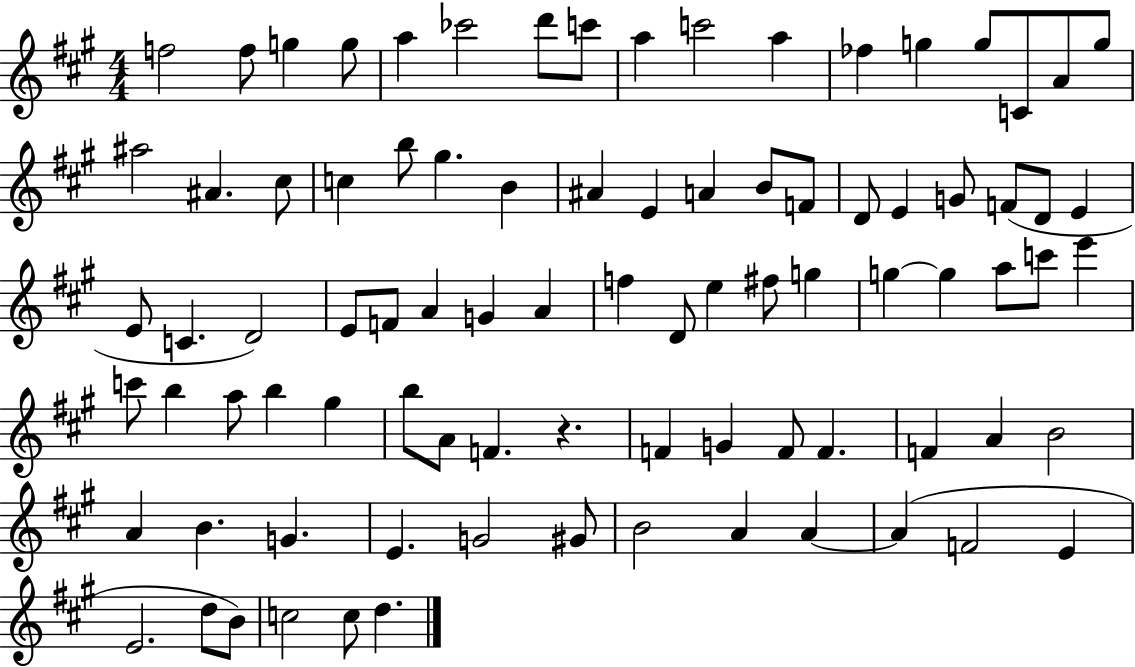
F5/h F5/e G5/q G5/e A5/q Cb6/h D6/e C6/e A5/q C6/h A5/q Fb5/q G5/q G5/e C4/e A4/e G5/e A#5/h A#4/q. C#5/e C5/q B5/e G#5/q. B4/q A#4/q E4/q A4/q B4/e F4/e D4/e E4/q G4/e F4/e D4/e E4/q E4/e C4/q. D4/h E4/e F4/e A4/q G4/q A4/q F5/q D4/e E5/q F#5/e G5/q G5/q G5/q A5/e C6/e E6/q C6/e B5/q A5/e B5/q G#5/q B5/e A4/e F4/q. R/q. F4/q G4/q F4/e F4/q. F4/q A4/q B4/h A4/q B4/q. G4/q. E4/q. G4/h G#4/e B4/h A4/q A4/q A4/q F4/h E4/q E4/h. D5/e B4/e C5/h C5/e D5/q.